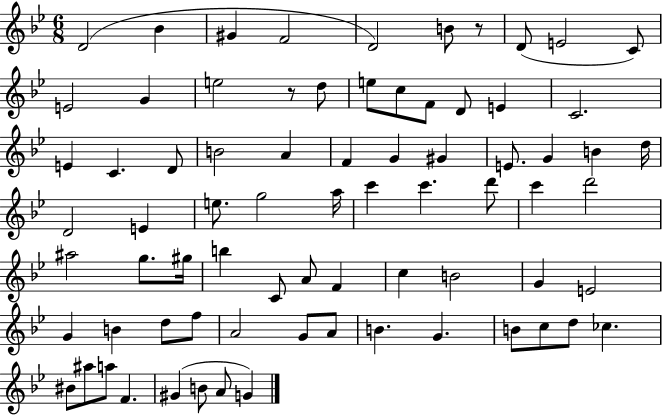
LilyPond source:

{
  \clef treble
  \numericTimeSignature
  \time 6/8
  \key bes \major
  d'2( bes'4 | gis'4 f'2 | d'2) b'8 r8 | d'8( e'2 c'8) | \break e'2 g'4 | e''2 r8 d''8 | e''8 c''8 f'8 d'8 e'4 | c'2. | \break e'4 c'4. d'8 | b'2 a'4 | f'4 g'4 gis'4 | e'8. g'4 b'4 d''16 | \break d'2 e'4 | e''8. g''2 a''16 | c'''4 c'''4. d'''8 | c'''4 d'''2 | \break ais''2 g''8. gis''16 | b''4 c'8 a'8 f'4 | c''4 b'2 | g'4 e'2 | \break g'4 b'4 d''8 f''8 | a'2 g'8 a'8 | b'4. g'4. | b'8 c''8 d''8 ces''4. | \break bis'8 ais''8 a''8 f'4. | gis'4( b'8 a'8 g'4) | \bar "|."
}